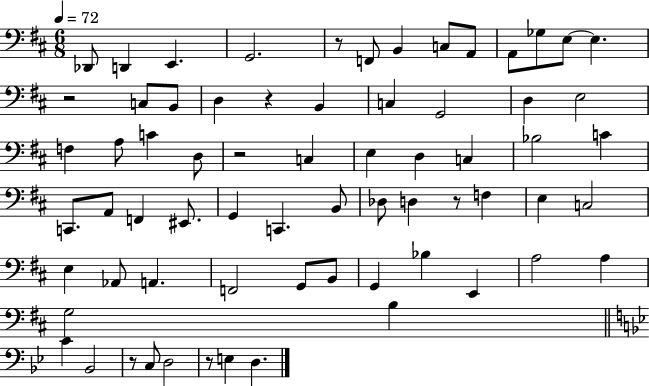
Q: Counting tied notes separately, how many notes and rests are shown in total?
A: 68